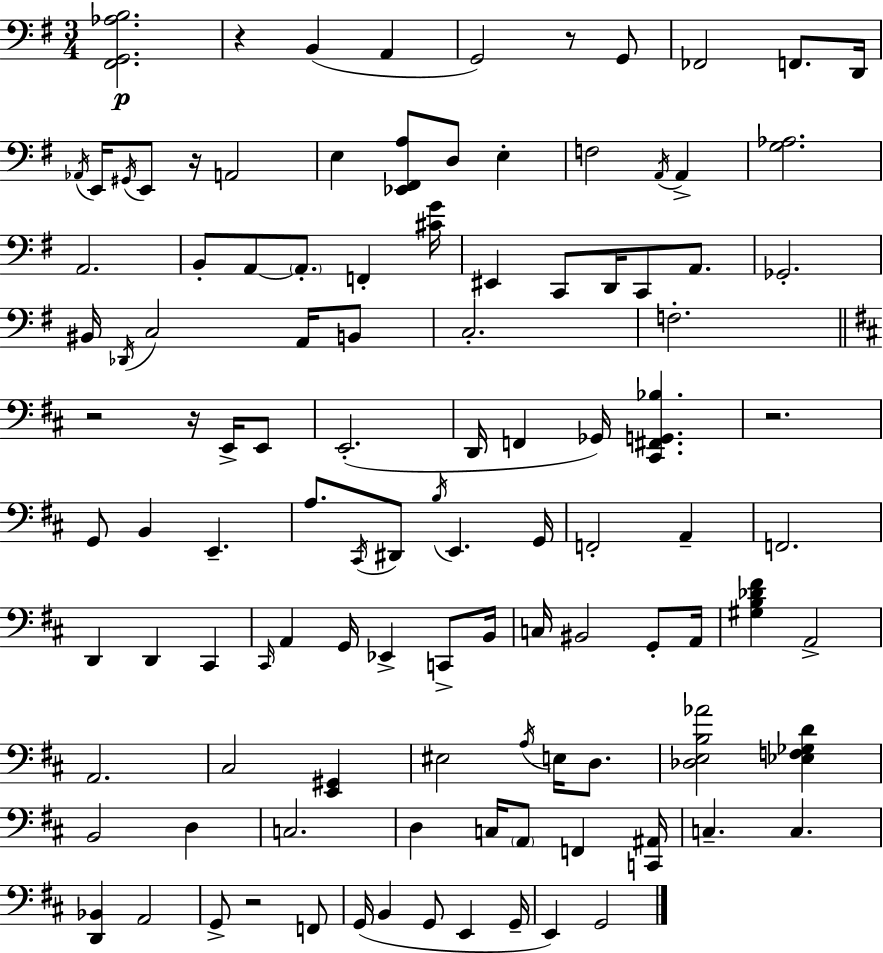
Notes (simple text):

[F#2,G2,Ab3,B3]/h. R/q B2/q A2/q G2/h R/e G2/e Fb2/h F2/e. D2/s {Ab2/s} E2/s {G#2/s} E2/e R/s A2/h E3/q [Eb2,F#2,A3]/e D3/e E3/q F3/h {A2/s} A2/q [G3,Ab3]/h. A2/h. B2/e A2/e A2/e. F2/q [C#4,G4]/s E#2/q C2/e D2/s C2/e A2/e. Gb2/h. B#2/s {Db2/s} C3/h A2/s B2/e C3/h. F3/h. R/h R/s E2/s E2/e E2/h. D2/s F2/q Gb2/s [C#2,F#2,G2,Bb3]/q. R/h. G2/e B2/q E2/q. A3/e. {C#2/s} D#2/e {B3/s} E2/q. G2/s F2/h A2/q F2/h. D2/q D2/q C#2/q {C#2/s} A2/q G2/s Eb2/q C2/e B2/s C3/s B#2/h G2/e A2/s [G#3,B3,Db4,F#4]/q A2/h A2/h. C#3/h [E2,G#2]/q E#3/h {A3/s} E3/s D3/e. [Db3,E3,B3,Ab4]/h [Eb3,F3,Gb3,D4]/q B2/h D3/q C3/h. D3/q C3/s A2/e F2/q [C2,A#2]/s C3/q. C3/q. [D2,Bb2]/q A2/h G2/e R/h F2/e G2/s B2/q G2/e E2/q G2/s E2/q G2/h